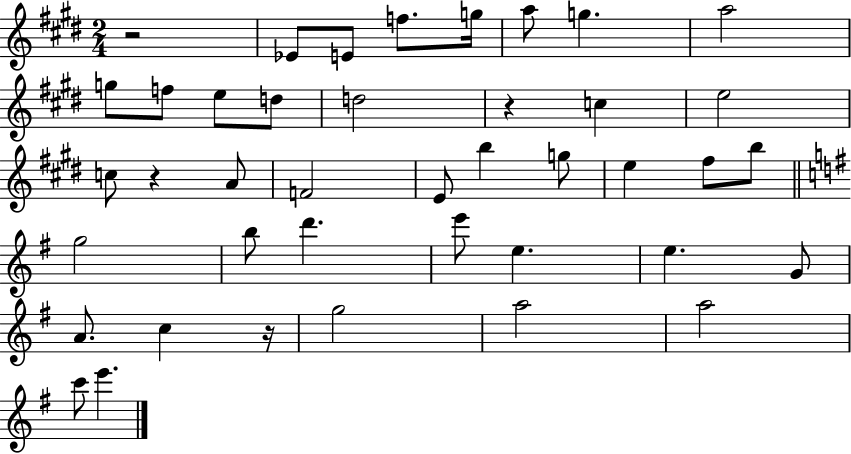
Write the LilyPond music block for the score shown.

{
  \clef treble
  \numericTimeSignature
  \time 2/4
  \key e \major
  r2 | ees'8 e'8 f''8. g''16 | a''8 g''4. | a''2 | \break g''8 f''8 e''8 d''8 | d''2 | r4 c''4 | e''2 | \break c''8 r4 a'8 | f'2 | e'8 b''4 g''8 | e''4 fis''8 b''8 | \break \bar "||" \break \key e \minor g''2 | b''8 d'''4. | e'''8 e''4. | e''4. g'8 | \break a'8. c''4 r16 | g''2 | a''2 | a''2 | \break c'''8 e'''4. | \bar "|."
}